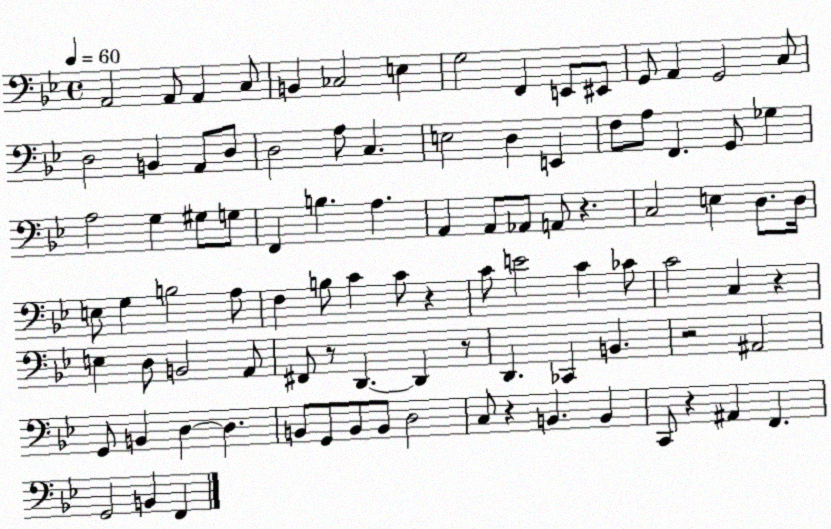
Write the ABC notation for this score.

X:1
T:
M:C
L:1/8
Q:1/4=60
K:Bb clef=bass
A,,4 A,, A,,2 C, | =B,,2 _C,4 =E,2 | G,4 F,,2 =E,, ^E,, | G,, A,,2 G,,4 C, |
D,4 =B,,2 A,, D, | D,4 A, C,3 | =E,4 D,2 =E,,2 | F, A, F,,3 G,, _G,2 |
A,4 G,2 ^G, =G, | F,,2 =B,3 A,3 | A,,2 A,, _A,, =A,, z3 | C,4 =E,2 D,3/2 D,/2 |
=E, G,2 =B,4 A, | F,2 =B, C2 C z2 | C =E4 C2 _C | C4 C,2 z2 |
=E,2 D, =B,,4 A,, | ^F,, z D,,3- D,,2 z | D,,3 _C,,2 =B,,3 | z4 ^A,,4 |
G,, =B,,2 D,2- D,3 | =B,, G,, =B,, =B,, D,4 | C, z2 =B,,3 =B,,2 | C,, z2 ^A,,2 F,,3 |
G,,4 =B,,2 F,,2 |]